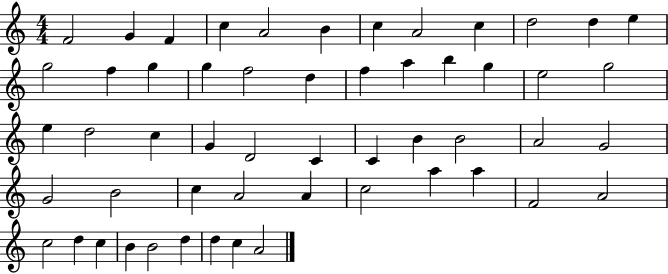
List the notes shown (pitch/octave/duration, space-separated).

F4/h G4/q F4/q C5/q A4/h B4/q C5/q A4/h C5/q D5/h D5/q E5/q G5/h F5/q G5/q G5/q F5/h D5/q F5/q A5/q B5/q G5/q E5/h G5/h E5/q D5/h C5/q G4/q D4/h C4/q C4/q B4/q B4/h A4/h G4/h G4/h B4/h C5/q A4/h A4/q C5/h A5/q A5/q F4/h A4/h C5/h D5/q C5/q B4/q B4/h D5/q D5/q C5/q A4/h